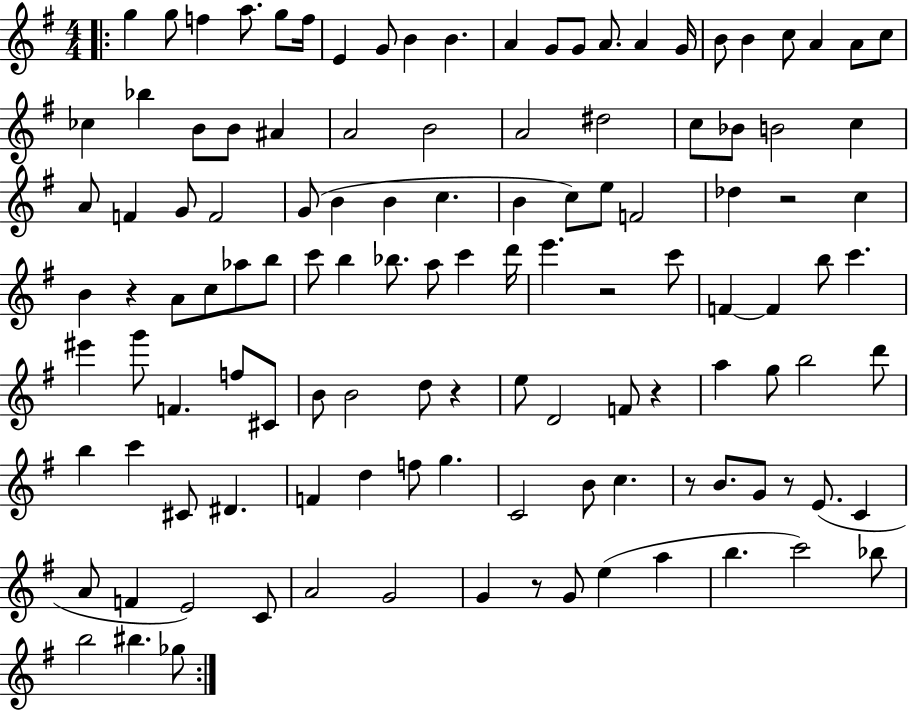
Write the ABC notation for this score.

X:1
T:
M:4/4
L:1/8
K:G
|: g2 g =f2 a3/2 g =f/2 | E2 G B2 B3 | A2 G G A3/2 A2 G/2 | B B2 c A2 A c |
_c2 _b2 =B =B ^A2 | A4 B4 | A4 ^d4 | c _B =B4 c2 |
A =F2 G =F4 | (G B2 B2 c3 | B2 c) e =F4 | _d2 z4 c2 |
B2 z2 A c _a b | c' b2 _b3/2 a c'2 d'/2 | e'3 z4 c' | =F2- =F2 b c'3 |
^e'2 g' =F3 =f ^C | B B4 d z2 | e D4 =F z2 | a2 g b4 d' |
b2 c'2 ^C ^D3 | =F2 d2 =f g3 | C4 B c3 | z B3/2 G z (E3/2 C2 |
A =F2 E4) C | A4 G4 | G2 z G (e2 a2 | b3 c'4) _b |
b4 ^b3 _g :|